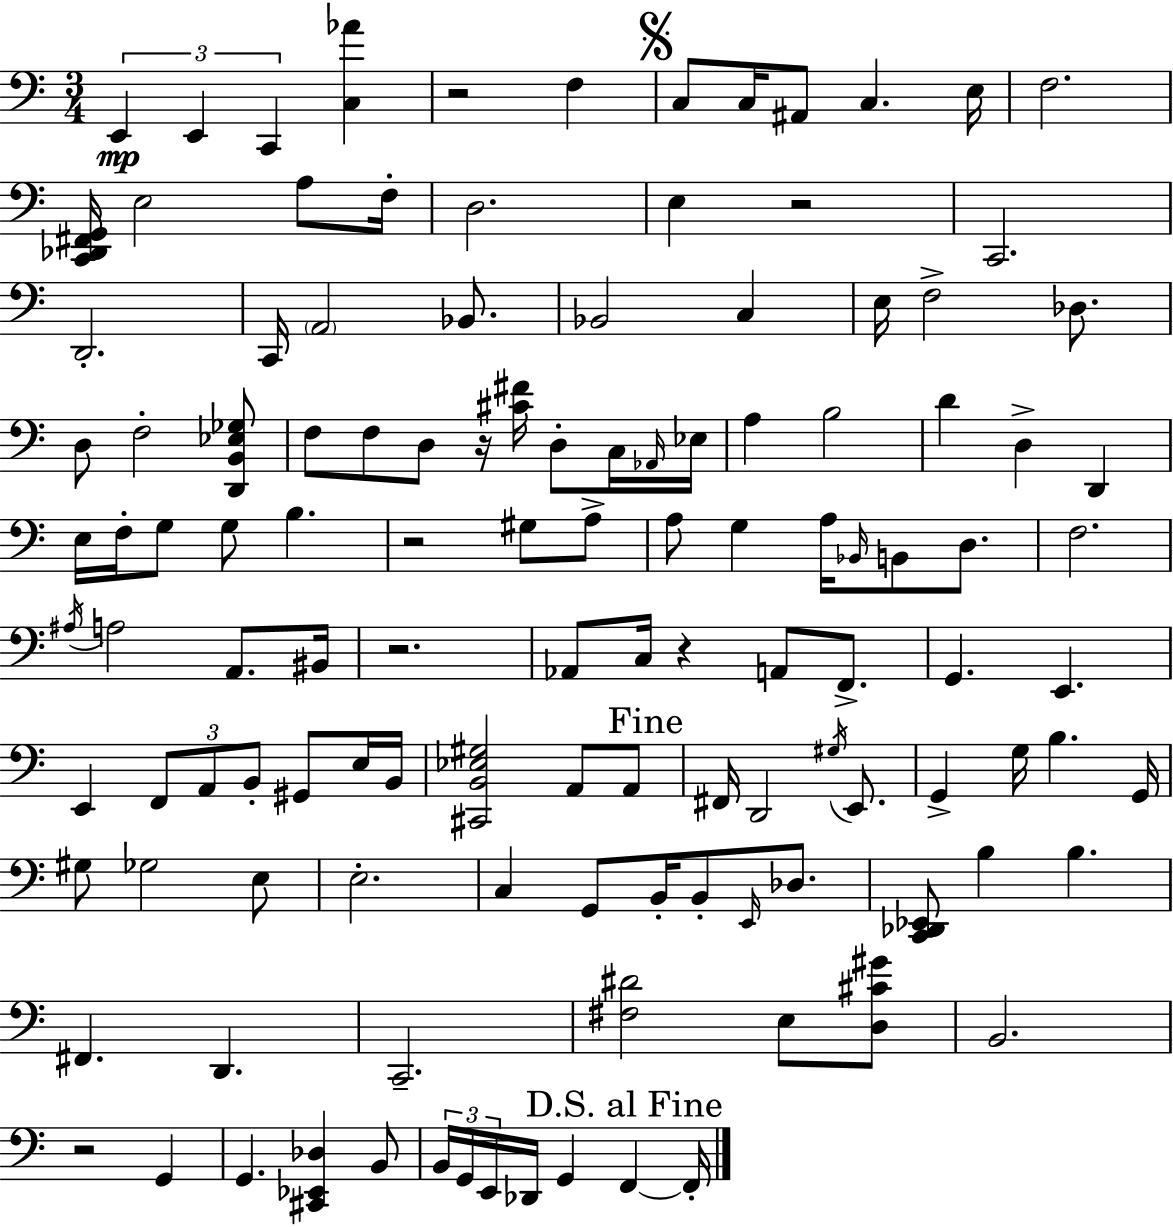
3(E2/q E2/q C2/q) [C3,Ab4]/q R/h F3/q C3/e C3/s A#2/e C3/q. E3/s F3/h. [C2,Db2,F#2,G2]/s E3/h A3/e F3/s D3/h. E3/q R/h C2/h. D2/h. C2/s A2/h Bb2/e. Bb2/h C3/q E3/s F3/h Db3/e. D3/e F3/h [D2,B2,Eb3,Gb3]/e F3/e F3/e D3/e R/s [C#4,F#4]/s D3/e C3/s {Ab2/s} Eb3/s A3/q B3/h D4/q D3/q D2/q E3/s F3/s G3/e G3/e B3/q. R/h G#3/e A3/e A3/e G3/q A3/s {Bb2/s} B2/e D3/e. F3/h. {A#3/s} A3/h A2/e. B#2/s R/h. Ab2/e C3/s R/q A2/e F2/e. G2/q. E2/q. E2/q 3(F2/e A2/e B2/e) G#2/e E3/s B2/s [C#2,B2,Eb3,G#3]/h A2/e A2/e F#2/s D2/h {G#3/s} E2/e. G2/q G3/s B3/q. G2/s G#3/e Gb3/h E3/e E3/h. C3/q G2/e B2/s B2/e {E2/s} Db3/e. [C2,Db2,Eb2]/e B3/q B3/q. F#2/q. D2/q. C2/h. [F#3,D#4]/h E3/e [D3,C#4,G#4]/e B2/h. R/h G2/q G2/q. [C#2,Eb2,Db3]/q B2/e 3(B2/s G2/s E2/s) Db2/s G2/q F2/q F2/s